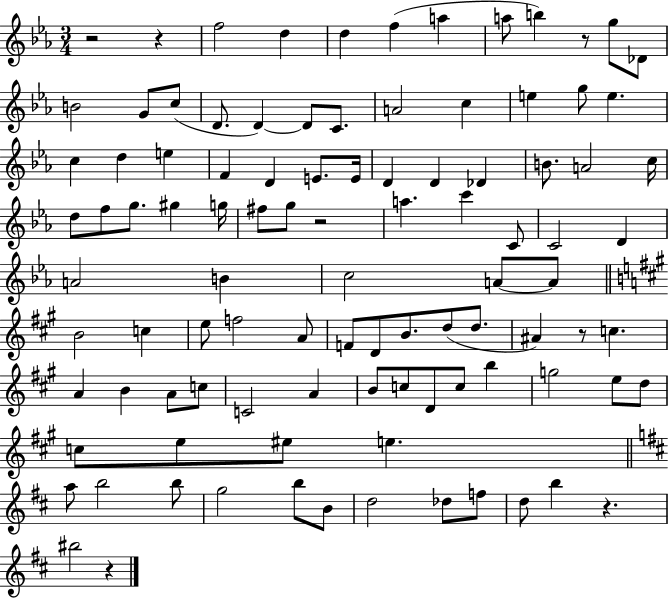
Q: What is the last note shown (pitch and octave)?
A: B#5